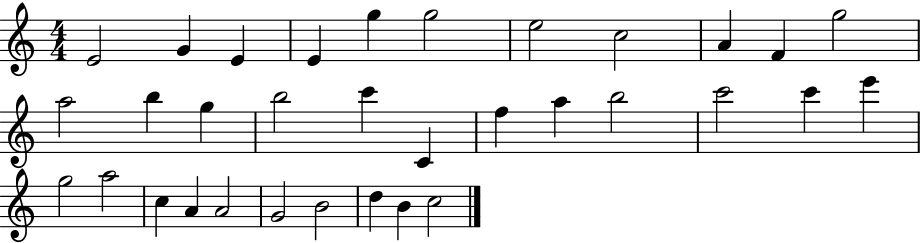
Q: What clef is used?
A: treble